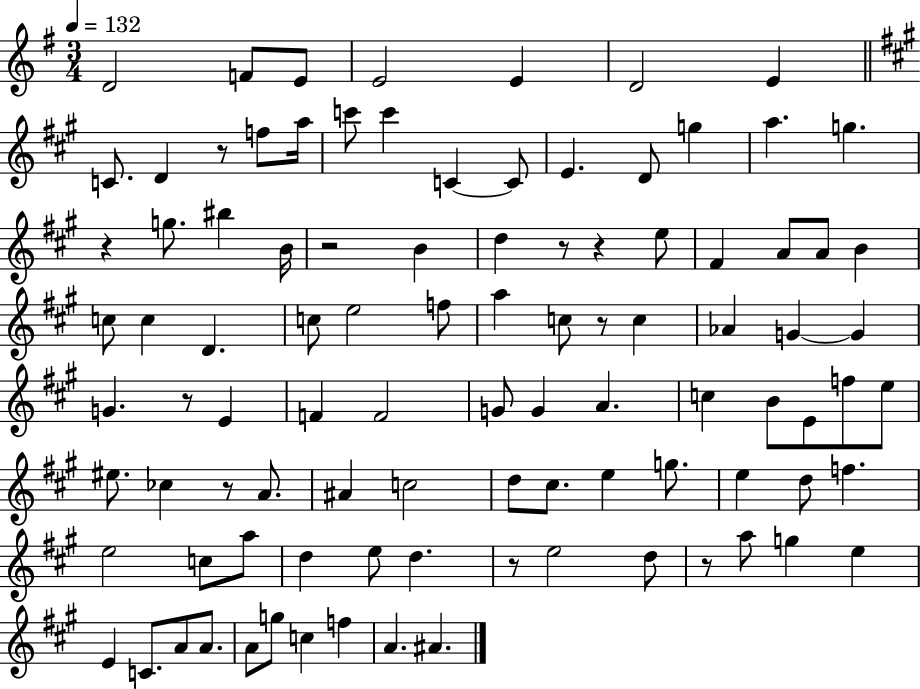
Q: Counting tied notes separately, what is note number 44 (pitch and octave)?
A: E4